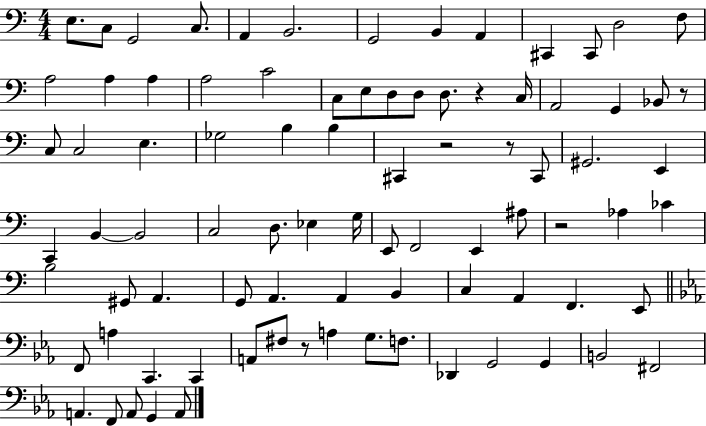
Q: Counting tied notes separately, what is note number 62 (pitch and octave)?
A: F2